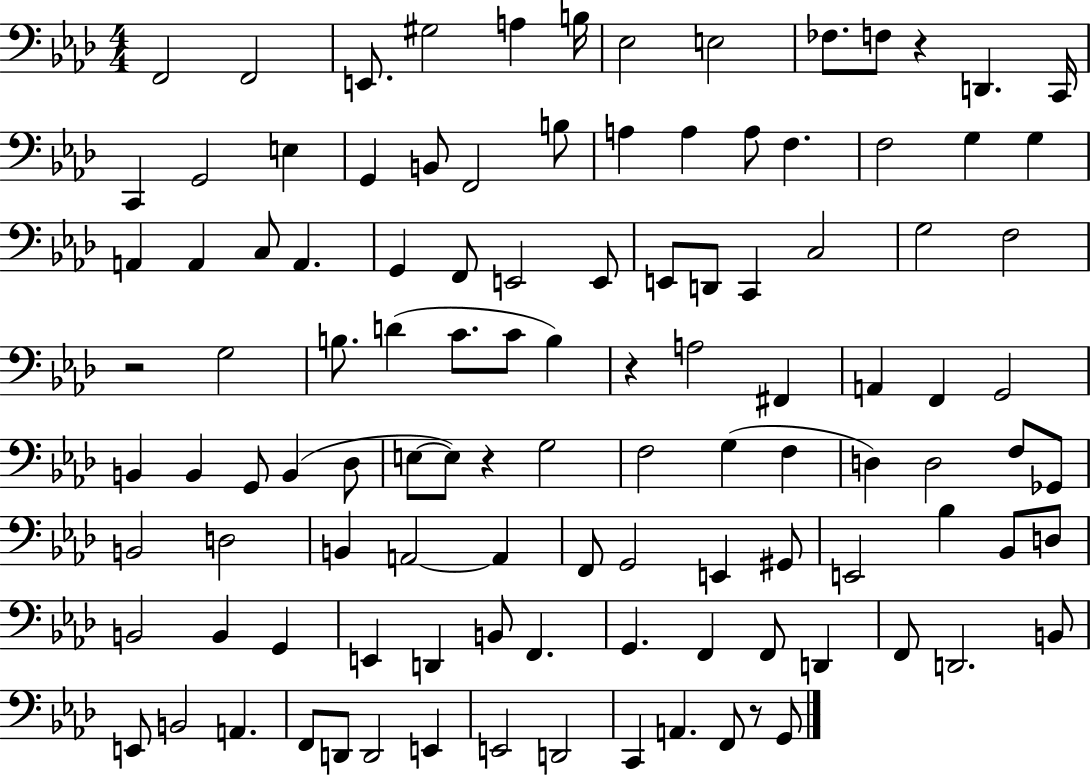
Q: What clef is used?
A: bass